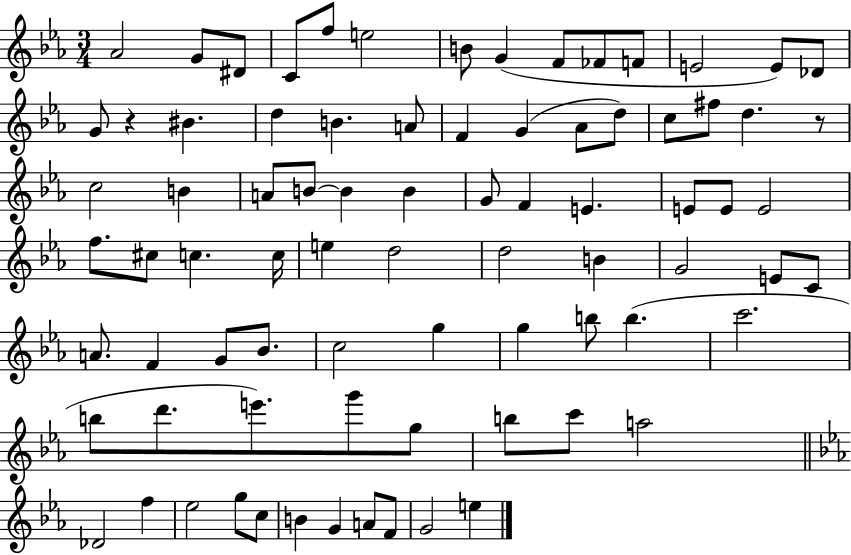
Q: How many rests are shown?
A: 2